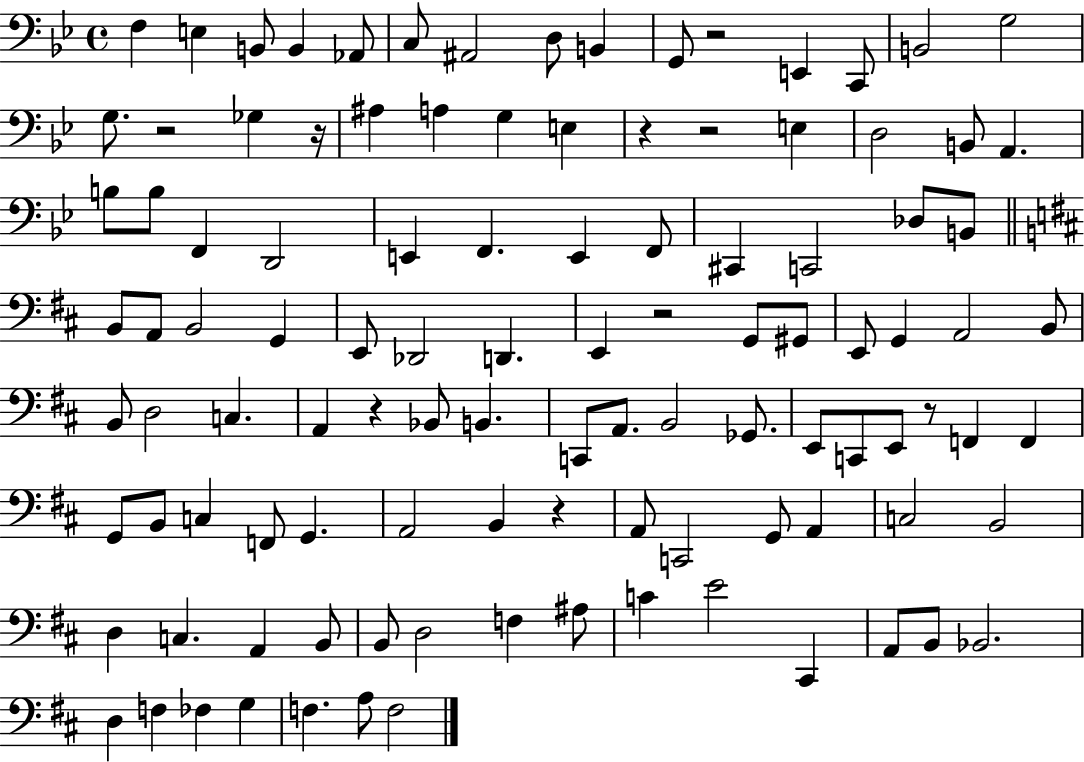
X:1
T:
M:C
L:1/8
K:Bb clef=bass
F,2 =E,2 =B,, =B,,2 _A,, | C, ^A,,4 D, =B,,2 | G,, z4 =E,,2 C,, | =B,,4 G,4 |
G,3/2 z4 _G,2 z/2 | ^A,2 =A,2 G,2 =E,2 | z2 z4 =E,2 | D,4 =B,, A,,3 |
=B, =B, F,,2 D,,4 | =E,,2 F,,3 =E,,2 F,, | ^C,,2 =C,,4 _D, =B,, ||
K:D clef=bass
B,, A,, B,,4 G,,2 | E,, _D,,4 =D,,3 | E,,2 z4 G,, ^G,, | E,, G,,2 A,,4 B,, |
B,, D,4 =C,3 | A,,2 z2 _B,, =B,,3 | =C,, A,,3/2 B,,4 _G,,3/2 | E,, =C,, E,, z =F,,2 =F,,2 |
G,, B,, =C,2 =F,, G,,3 | A,,4 B,,2 z2 | A,, =C,,4 G,, A,,2 | =C,4 B,,4 |
D,2 =C,3 A,,2 B,, | B,, D,4 =F,2 ^A, | =C2 E4 ^C,,2 | A,, B,, _B,,6 |
D,2 =F,2 _F,2 G,2 | =F,3 A, =F,4 |]